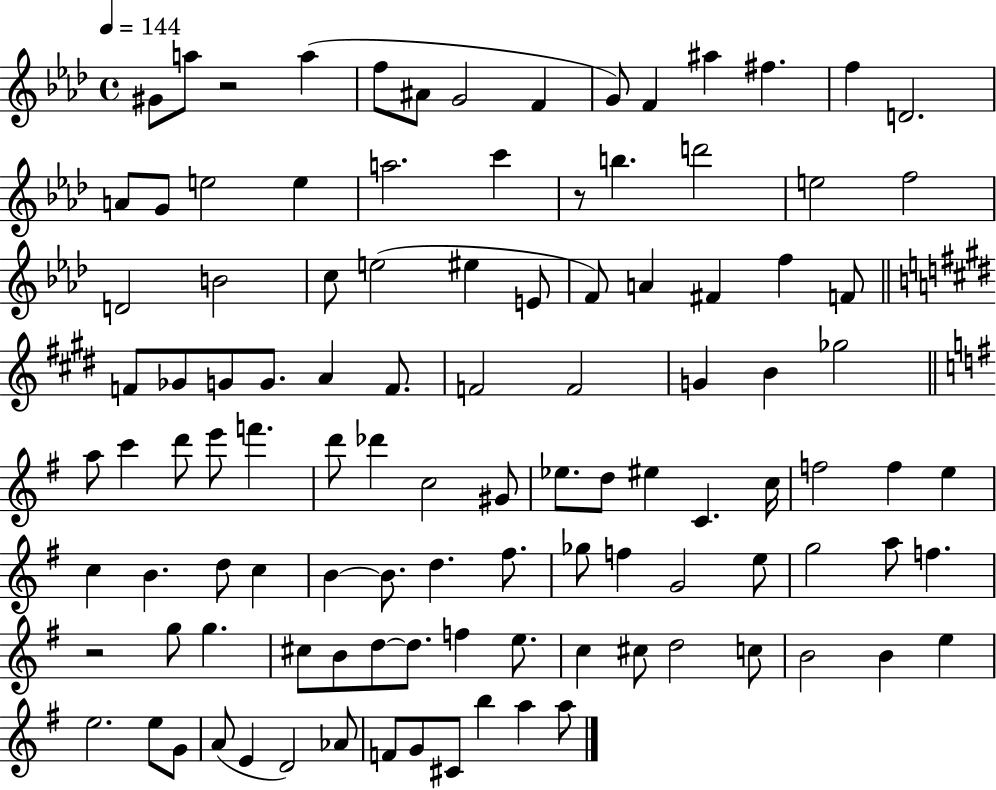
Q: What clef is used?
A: treble